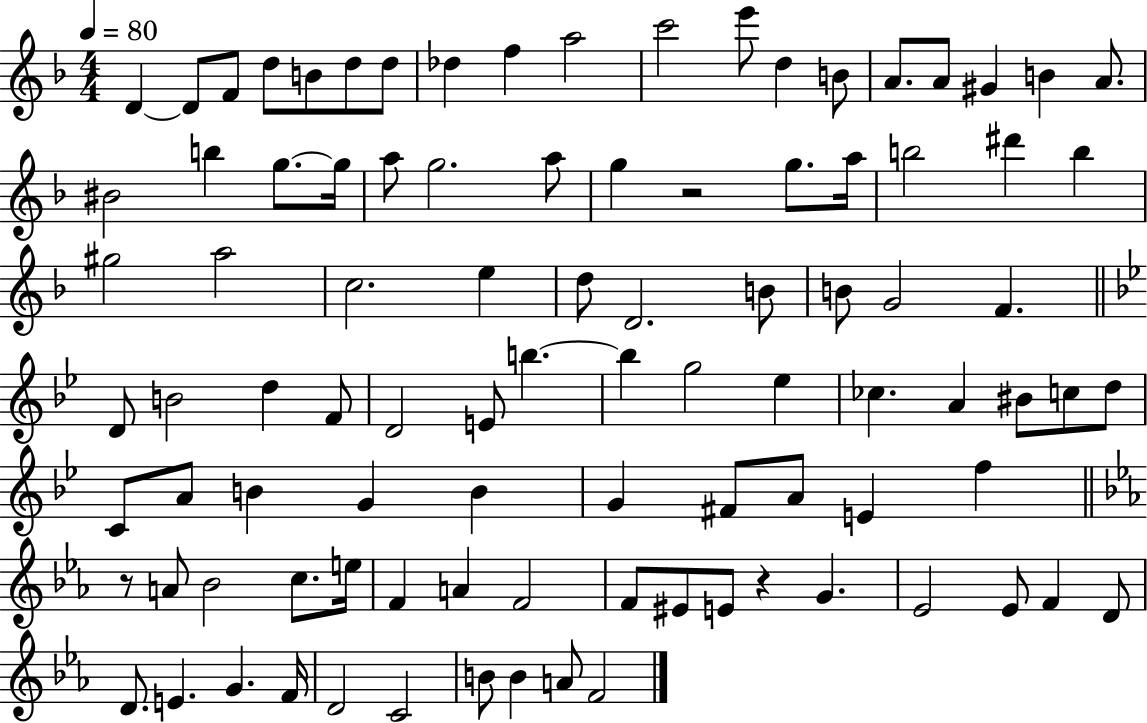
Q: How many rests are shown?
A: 3